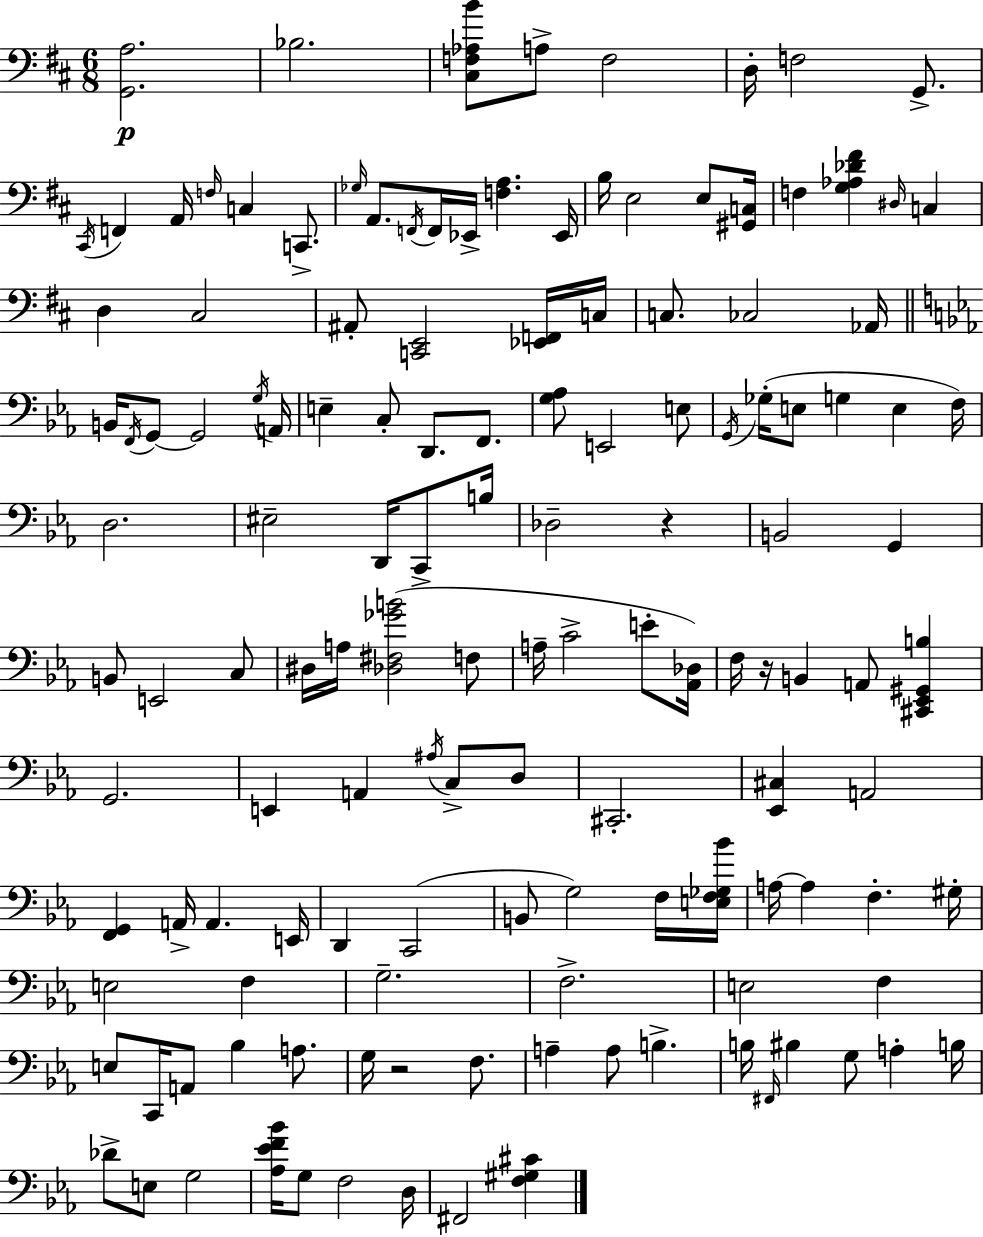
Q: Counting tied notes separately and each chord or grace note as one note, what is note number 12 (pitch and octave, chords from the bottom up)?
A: F3